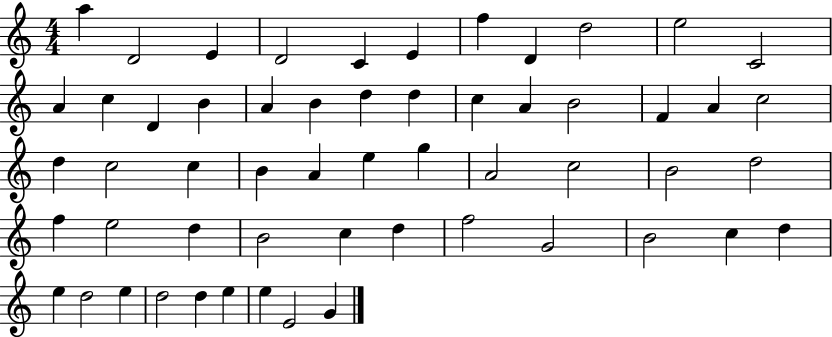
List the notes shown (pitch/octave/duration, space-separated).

A5/q D4/h E4/q D4/h C4/q E4/q F5/q D4/q D5/h E5/h C4/h A4/q C5/q D4/q B4/q A4/q B4/q D5/q D5/q C5/q A4/q B4/h F4/q A4/q C5/h D5/q C5/h C5/q B4/q A4/q E5/q G5/q A4/h C5/h B4/h D5/h F5/q E5/h D5/q B4/h C5/q D5/q F5/h G4/h B4/h C5/q D5/q E5/q D5/h E5/q D5/h D5/q E5/q E5/q E4/h G4/q